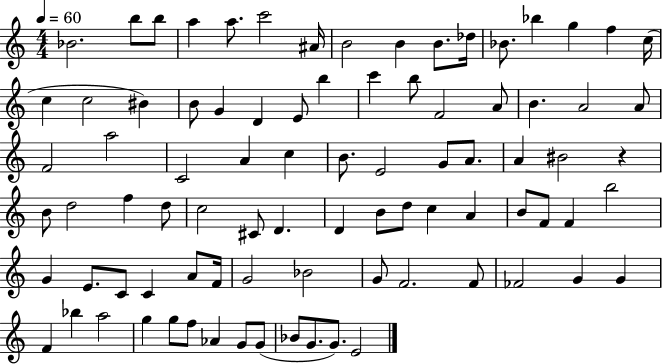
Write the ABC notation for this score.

X:1
T:
M:4/4
L:1/8
Q:1/4=60
K:C
_B6 =b =b | a2 a3/2 c'4 ^A/2 | B4 B2 B3/2 _d/2 | _B3/2 _b2 g2 f2 (c/2 |
c2 c4 ^B2) | B G2 D2 E b2 | c'2 b F4 A | B3 A4 A |
F4 a4 | C4 A2 c2 | B3/2 E4 G A3/2 | A2 ^B4 z2 |
B d4 f2 d | c4 ^C D3 | D2 B d c2 A2 | B F F2 b4 |
G2 E3/2 C C2 A F/2 | G4 _B4 | G F6 F | _F4 G2 G2 |
F2 _b2 a4 | g2 g f _A2 G (G | _B G3/2 G3/2) E4 |]